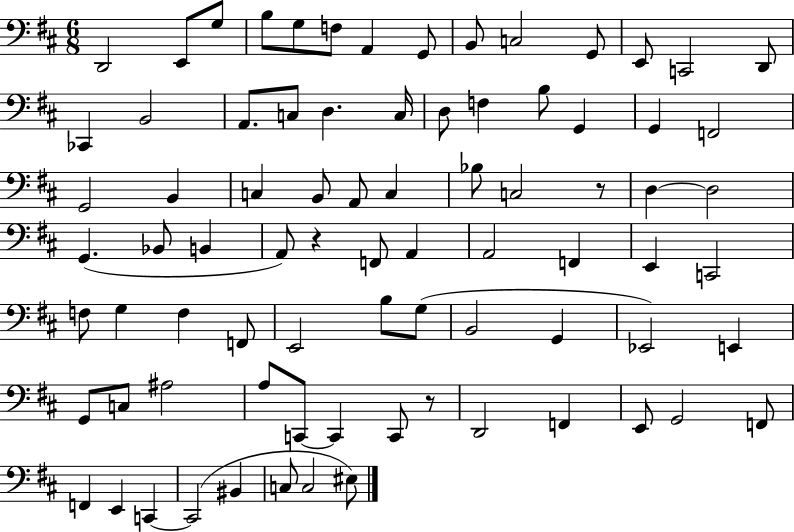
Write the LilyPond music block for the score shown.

{
  \clef bass
  \numericTimeSignature
  \time 6/8
  \key d \major
  d,2 e,8 g8 | b8 g8 f8 a,4 g,8 | b,8 c2 g,8 | e,8 c,2 d,8 | \break ces,4 b,2 | a,8. c8 d4. c16 | d8 f4 b8 g,4 | g,4 f,2 | \break g,2 b,4 | c4 b,8 a,8 c4 | bes8 c2 r8 | d4~ d2 | \break g,4.( bes,8 b,4 | a,8) r4 f,8 a,4 | a,2 f,4 | e,4 c,2 | \break f8 g4 f4 f,8 | e,2 b8 g8( | b,2 g,4 | ees,2) e,4 | \break g,8 c8 ais2 | a8 c,8~ c,4 c,8 r8 | d,2 f,4 | e,8 g,2 f,8 | \break f,4 e,4 c,4~ | c,2( bis,4 | c8 c2 eis8) | \bar "|."
}